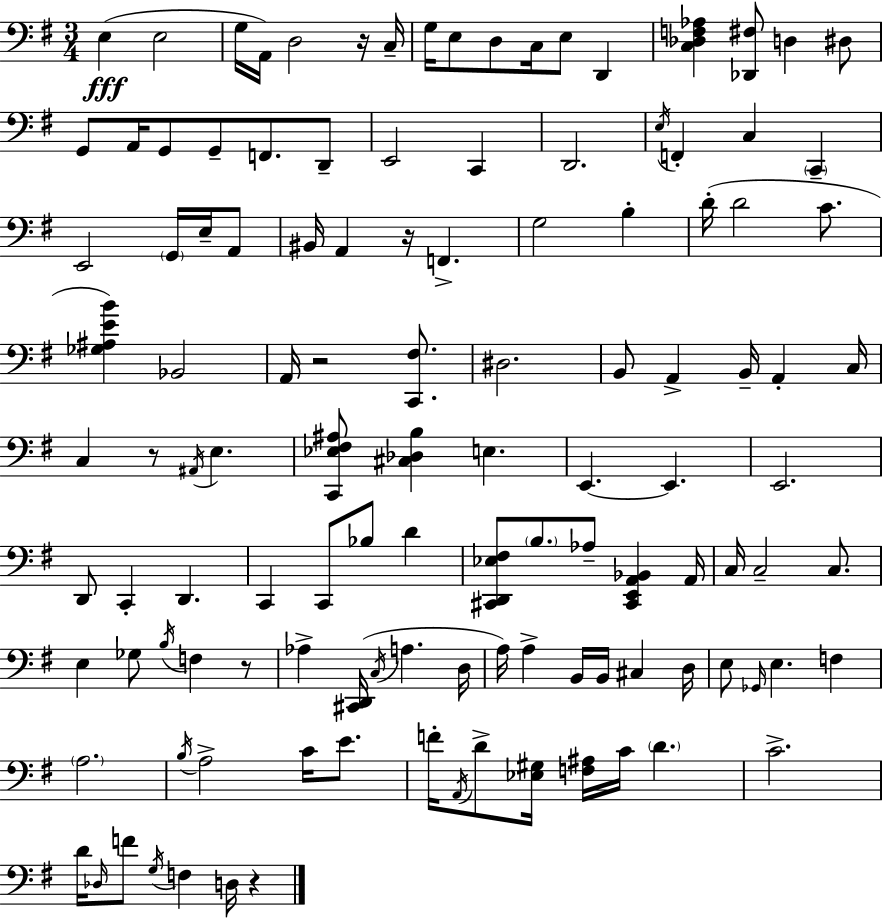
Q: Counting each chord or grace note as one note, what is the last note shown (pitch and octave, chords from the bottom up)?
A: D3